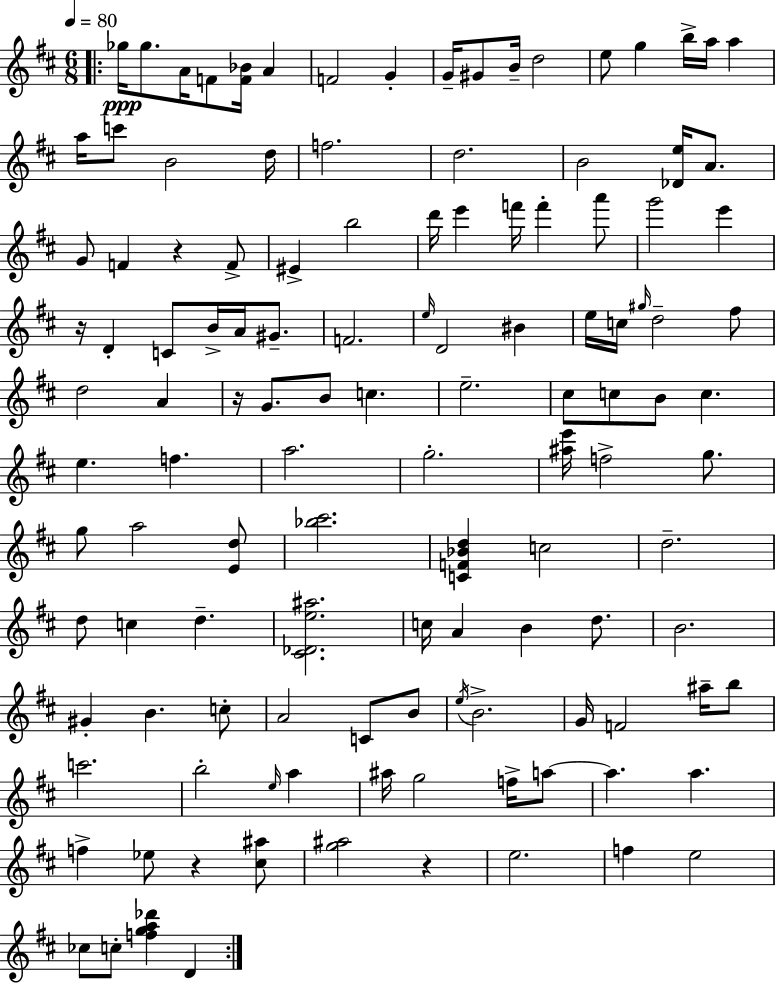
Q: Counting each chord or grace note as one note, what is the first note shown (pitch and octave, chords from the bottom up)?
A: Gb5